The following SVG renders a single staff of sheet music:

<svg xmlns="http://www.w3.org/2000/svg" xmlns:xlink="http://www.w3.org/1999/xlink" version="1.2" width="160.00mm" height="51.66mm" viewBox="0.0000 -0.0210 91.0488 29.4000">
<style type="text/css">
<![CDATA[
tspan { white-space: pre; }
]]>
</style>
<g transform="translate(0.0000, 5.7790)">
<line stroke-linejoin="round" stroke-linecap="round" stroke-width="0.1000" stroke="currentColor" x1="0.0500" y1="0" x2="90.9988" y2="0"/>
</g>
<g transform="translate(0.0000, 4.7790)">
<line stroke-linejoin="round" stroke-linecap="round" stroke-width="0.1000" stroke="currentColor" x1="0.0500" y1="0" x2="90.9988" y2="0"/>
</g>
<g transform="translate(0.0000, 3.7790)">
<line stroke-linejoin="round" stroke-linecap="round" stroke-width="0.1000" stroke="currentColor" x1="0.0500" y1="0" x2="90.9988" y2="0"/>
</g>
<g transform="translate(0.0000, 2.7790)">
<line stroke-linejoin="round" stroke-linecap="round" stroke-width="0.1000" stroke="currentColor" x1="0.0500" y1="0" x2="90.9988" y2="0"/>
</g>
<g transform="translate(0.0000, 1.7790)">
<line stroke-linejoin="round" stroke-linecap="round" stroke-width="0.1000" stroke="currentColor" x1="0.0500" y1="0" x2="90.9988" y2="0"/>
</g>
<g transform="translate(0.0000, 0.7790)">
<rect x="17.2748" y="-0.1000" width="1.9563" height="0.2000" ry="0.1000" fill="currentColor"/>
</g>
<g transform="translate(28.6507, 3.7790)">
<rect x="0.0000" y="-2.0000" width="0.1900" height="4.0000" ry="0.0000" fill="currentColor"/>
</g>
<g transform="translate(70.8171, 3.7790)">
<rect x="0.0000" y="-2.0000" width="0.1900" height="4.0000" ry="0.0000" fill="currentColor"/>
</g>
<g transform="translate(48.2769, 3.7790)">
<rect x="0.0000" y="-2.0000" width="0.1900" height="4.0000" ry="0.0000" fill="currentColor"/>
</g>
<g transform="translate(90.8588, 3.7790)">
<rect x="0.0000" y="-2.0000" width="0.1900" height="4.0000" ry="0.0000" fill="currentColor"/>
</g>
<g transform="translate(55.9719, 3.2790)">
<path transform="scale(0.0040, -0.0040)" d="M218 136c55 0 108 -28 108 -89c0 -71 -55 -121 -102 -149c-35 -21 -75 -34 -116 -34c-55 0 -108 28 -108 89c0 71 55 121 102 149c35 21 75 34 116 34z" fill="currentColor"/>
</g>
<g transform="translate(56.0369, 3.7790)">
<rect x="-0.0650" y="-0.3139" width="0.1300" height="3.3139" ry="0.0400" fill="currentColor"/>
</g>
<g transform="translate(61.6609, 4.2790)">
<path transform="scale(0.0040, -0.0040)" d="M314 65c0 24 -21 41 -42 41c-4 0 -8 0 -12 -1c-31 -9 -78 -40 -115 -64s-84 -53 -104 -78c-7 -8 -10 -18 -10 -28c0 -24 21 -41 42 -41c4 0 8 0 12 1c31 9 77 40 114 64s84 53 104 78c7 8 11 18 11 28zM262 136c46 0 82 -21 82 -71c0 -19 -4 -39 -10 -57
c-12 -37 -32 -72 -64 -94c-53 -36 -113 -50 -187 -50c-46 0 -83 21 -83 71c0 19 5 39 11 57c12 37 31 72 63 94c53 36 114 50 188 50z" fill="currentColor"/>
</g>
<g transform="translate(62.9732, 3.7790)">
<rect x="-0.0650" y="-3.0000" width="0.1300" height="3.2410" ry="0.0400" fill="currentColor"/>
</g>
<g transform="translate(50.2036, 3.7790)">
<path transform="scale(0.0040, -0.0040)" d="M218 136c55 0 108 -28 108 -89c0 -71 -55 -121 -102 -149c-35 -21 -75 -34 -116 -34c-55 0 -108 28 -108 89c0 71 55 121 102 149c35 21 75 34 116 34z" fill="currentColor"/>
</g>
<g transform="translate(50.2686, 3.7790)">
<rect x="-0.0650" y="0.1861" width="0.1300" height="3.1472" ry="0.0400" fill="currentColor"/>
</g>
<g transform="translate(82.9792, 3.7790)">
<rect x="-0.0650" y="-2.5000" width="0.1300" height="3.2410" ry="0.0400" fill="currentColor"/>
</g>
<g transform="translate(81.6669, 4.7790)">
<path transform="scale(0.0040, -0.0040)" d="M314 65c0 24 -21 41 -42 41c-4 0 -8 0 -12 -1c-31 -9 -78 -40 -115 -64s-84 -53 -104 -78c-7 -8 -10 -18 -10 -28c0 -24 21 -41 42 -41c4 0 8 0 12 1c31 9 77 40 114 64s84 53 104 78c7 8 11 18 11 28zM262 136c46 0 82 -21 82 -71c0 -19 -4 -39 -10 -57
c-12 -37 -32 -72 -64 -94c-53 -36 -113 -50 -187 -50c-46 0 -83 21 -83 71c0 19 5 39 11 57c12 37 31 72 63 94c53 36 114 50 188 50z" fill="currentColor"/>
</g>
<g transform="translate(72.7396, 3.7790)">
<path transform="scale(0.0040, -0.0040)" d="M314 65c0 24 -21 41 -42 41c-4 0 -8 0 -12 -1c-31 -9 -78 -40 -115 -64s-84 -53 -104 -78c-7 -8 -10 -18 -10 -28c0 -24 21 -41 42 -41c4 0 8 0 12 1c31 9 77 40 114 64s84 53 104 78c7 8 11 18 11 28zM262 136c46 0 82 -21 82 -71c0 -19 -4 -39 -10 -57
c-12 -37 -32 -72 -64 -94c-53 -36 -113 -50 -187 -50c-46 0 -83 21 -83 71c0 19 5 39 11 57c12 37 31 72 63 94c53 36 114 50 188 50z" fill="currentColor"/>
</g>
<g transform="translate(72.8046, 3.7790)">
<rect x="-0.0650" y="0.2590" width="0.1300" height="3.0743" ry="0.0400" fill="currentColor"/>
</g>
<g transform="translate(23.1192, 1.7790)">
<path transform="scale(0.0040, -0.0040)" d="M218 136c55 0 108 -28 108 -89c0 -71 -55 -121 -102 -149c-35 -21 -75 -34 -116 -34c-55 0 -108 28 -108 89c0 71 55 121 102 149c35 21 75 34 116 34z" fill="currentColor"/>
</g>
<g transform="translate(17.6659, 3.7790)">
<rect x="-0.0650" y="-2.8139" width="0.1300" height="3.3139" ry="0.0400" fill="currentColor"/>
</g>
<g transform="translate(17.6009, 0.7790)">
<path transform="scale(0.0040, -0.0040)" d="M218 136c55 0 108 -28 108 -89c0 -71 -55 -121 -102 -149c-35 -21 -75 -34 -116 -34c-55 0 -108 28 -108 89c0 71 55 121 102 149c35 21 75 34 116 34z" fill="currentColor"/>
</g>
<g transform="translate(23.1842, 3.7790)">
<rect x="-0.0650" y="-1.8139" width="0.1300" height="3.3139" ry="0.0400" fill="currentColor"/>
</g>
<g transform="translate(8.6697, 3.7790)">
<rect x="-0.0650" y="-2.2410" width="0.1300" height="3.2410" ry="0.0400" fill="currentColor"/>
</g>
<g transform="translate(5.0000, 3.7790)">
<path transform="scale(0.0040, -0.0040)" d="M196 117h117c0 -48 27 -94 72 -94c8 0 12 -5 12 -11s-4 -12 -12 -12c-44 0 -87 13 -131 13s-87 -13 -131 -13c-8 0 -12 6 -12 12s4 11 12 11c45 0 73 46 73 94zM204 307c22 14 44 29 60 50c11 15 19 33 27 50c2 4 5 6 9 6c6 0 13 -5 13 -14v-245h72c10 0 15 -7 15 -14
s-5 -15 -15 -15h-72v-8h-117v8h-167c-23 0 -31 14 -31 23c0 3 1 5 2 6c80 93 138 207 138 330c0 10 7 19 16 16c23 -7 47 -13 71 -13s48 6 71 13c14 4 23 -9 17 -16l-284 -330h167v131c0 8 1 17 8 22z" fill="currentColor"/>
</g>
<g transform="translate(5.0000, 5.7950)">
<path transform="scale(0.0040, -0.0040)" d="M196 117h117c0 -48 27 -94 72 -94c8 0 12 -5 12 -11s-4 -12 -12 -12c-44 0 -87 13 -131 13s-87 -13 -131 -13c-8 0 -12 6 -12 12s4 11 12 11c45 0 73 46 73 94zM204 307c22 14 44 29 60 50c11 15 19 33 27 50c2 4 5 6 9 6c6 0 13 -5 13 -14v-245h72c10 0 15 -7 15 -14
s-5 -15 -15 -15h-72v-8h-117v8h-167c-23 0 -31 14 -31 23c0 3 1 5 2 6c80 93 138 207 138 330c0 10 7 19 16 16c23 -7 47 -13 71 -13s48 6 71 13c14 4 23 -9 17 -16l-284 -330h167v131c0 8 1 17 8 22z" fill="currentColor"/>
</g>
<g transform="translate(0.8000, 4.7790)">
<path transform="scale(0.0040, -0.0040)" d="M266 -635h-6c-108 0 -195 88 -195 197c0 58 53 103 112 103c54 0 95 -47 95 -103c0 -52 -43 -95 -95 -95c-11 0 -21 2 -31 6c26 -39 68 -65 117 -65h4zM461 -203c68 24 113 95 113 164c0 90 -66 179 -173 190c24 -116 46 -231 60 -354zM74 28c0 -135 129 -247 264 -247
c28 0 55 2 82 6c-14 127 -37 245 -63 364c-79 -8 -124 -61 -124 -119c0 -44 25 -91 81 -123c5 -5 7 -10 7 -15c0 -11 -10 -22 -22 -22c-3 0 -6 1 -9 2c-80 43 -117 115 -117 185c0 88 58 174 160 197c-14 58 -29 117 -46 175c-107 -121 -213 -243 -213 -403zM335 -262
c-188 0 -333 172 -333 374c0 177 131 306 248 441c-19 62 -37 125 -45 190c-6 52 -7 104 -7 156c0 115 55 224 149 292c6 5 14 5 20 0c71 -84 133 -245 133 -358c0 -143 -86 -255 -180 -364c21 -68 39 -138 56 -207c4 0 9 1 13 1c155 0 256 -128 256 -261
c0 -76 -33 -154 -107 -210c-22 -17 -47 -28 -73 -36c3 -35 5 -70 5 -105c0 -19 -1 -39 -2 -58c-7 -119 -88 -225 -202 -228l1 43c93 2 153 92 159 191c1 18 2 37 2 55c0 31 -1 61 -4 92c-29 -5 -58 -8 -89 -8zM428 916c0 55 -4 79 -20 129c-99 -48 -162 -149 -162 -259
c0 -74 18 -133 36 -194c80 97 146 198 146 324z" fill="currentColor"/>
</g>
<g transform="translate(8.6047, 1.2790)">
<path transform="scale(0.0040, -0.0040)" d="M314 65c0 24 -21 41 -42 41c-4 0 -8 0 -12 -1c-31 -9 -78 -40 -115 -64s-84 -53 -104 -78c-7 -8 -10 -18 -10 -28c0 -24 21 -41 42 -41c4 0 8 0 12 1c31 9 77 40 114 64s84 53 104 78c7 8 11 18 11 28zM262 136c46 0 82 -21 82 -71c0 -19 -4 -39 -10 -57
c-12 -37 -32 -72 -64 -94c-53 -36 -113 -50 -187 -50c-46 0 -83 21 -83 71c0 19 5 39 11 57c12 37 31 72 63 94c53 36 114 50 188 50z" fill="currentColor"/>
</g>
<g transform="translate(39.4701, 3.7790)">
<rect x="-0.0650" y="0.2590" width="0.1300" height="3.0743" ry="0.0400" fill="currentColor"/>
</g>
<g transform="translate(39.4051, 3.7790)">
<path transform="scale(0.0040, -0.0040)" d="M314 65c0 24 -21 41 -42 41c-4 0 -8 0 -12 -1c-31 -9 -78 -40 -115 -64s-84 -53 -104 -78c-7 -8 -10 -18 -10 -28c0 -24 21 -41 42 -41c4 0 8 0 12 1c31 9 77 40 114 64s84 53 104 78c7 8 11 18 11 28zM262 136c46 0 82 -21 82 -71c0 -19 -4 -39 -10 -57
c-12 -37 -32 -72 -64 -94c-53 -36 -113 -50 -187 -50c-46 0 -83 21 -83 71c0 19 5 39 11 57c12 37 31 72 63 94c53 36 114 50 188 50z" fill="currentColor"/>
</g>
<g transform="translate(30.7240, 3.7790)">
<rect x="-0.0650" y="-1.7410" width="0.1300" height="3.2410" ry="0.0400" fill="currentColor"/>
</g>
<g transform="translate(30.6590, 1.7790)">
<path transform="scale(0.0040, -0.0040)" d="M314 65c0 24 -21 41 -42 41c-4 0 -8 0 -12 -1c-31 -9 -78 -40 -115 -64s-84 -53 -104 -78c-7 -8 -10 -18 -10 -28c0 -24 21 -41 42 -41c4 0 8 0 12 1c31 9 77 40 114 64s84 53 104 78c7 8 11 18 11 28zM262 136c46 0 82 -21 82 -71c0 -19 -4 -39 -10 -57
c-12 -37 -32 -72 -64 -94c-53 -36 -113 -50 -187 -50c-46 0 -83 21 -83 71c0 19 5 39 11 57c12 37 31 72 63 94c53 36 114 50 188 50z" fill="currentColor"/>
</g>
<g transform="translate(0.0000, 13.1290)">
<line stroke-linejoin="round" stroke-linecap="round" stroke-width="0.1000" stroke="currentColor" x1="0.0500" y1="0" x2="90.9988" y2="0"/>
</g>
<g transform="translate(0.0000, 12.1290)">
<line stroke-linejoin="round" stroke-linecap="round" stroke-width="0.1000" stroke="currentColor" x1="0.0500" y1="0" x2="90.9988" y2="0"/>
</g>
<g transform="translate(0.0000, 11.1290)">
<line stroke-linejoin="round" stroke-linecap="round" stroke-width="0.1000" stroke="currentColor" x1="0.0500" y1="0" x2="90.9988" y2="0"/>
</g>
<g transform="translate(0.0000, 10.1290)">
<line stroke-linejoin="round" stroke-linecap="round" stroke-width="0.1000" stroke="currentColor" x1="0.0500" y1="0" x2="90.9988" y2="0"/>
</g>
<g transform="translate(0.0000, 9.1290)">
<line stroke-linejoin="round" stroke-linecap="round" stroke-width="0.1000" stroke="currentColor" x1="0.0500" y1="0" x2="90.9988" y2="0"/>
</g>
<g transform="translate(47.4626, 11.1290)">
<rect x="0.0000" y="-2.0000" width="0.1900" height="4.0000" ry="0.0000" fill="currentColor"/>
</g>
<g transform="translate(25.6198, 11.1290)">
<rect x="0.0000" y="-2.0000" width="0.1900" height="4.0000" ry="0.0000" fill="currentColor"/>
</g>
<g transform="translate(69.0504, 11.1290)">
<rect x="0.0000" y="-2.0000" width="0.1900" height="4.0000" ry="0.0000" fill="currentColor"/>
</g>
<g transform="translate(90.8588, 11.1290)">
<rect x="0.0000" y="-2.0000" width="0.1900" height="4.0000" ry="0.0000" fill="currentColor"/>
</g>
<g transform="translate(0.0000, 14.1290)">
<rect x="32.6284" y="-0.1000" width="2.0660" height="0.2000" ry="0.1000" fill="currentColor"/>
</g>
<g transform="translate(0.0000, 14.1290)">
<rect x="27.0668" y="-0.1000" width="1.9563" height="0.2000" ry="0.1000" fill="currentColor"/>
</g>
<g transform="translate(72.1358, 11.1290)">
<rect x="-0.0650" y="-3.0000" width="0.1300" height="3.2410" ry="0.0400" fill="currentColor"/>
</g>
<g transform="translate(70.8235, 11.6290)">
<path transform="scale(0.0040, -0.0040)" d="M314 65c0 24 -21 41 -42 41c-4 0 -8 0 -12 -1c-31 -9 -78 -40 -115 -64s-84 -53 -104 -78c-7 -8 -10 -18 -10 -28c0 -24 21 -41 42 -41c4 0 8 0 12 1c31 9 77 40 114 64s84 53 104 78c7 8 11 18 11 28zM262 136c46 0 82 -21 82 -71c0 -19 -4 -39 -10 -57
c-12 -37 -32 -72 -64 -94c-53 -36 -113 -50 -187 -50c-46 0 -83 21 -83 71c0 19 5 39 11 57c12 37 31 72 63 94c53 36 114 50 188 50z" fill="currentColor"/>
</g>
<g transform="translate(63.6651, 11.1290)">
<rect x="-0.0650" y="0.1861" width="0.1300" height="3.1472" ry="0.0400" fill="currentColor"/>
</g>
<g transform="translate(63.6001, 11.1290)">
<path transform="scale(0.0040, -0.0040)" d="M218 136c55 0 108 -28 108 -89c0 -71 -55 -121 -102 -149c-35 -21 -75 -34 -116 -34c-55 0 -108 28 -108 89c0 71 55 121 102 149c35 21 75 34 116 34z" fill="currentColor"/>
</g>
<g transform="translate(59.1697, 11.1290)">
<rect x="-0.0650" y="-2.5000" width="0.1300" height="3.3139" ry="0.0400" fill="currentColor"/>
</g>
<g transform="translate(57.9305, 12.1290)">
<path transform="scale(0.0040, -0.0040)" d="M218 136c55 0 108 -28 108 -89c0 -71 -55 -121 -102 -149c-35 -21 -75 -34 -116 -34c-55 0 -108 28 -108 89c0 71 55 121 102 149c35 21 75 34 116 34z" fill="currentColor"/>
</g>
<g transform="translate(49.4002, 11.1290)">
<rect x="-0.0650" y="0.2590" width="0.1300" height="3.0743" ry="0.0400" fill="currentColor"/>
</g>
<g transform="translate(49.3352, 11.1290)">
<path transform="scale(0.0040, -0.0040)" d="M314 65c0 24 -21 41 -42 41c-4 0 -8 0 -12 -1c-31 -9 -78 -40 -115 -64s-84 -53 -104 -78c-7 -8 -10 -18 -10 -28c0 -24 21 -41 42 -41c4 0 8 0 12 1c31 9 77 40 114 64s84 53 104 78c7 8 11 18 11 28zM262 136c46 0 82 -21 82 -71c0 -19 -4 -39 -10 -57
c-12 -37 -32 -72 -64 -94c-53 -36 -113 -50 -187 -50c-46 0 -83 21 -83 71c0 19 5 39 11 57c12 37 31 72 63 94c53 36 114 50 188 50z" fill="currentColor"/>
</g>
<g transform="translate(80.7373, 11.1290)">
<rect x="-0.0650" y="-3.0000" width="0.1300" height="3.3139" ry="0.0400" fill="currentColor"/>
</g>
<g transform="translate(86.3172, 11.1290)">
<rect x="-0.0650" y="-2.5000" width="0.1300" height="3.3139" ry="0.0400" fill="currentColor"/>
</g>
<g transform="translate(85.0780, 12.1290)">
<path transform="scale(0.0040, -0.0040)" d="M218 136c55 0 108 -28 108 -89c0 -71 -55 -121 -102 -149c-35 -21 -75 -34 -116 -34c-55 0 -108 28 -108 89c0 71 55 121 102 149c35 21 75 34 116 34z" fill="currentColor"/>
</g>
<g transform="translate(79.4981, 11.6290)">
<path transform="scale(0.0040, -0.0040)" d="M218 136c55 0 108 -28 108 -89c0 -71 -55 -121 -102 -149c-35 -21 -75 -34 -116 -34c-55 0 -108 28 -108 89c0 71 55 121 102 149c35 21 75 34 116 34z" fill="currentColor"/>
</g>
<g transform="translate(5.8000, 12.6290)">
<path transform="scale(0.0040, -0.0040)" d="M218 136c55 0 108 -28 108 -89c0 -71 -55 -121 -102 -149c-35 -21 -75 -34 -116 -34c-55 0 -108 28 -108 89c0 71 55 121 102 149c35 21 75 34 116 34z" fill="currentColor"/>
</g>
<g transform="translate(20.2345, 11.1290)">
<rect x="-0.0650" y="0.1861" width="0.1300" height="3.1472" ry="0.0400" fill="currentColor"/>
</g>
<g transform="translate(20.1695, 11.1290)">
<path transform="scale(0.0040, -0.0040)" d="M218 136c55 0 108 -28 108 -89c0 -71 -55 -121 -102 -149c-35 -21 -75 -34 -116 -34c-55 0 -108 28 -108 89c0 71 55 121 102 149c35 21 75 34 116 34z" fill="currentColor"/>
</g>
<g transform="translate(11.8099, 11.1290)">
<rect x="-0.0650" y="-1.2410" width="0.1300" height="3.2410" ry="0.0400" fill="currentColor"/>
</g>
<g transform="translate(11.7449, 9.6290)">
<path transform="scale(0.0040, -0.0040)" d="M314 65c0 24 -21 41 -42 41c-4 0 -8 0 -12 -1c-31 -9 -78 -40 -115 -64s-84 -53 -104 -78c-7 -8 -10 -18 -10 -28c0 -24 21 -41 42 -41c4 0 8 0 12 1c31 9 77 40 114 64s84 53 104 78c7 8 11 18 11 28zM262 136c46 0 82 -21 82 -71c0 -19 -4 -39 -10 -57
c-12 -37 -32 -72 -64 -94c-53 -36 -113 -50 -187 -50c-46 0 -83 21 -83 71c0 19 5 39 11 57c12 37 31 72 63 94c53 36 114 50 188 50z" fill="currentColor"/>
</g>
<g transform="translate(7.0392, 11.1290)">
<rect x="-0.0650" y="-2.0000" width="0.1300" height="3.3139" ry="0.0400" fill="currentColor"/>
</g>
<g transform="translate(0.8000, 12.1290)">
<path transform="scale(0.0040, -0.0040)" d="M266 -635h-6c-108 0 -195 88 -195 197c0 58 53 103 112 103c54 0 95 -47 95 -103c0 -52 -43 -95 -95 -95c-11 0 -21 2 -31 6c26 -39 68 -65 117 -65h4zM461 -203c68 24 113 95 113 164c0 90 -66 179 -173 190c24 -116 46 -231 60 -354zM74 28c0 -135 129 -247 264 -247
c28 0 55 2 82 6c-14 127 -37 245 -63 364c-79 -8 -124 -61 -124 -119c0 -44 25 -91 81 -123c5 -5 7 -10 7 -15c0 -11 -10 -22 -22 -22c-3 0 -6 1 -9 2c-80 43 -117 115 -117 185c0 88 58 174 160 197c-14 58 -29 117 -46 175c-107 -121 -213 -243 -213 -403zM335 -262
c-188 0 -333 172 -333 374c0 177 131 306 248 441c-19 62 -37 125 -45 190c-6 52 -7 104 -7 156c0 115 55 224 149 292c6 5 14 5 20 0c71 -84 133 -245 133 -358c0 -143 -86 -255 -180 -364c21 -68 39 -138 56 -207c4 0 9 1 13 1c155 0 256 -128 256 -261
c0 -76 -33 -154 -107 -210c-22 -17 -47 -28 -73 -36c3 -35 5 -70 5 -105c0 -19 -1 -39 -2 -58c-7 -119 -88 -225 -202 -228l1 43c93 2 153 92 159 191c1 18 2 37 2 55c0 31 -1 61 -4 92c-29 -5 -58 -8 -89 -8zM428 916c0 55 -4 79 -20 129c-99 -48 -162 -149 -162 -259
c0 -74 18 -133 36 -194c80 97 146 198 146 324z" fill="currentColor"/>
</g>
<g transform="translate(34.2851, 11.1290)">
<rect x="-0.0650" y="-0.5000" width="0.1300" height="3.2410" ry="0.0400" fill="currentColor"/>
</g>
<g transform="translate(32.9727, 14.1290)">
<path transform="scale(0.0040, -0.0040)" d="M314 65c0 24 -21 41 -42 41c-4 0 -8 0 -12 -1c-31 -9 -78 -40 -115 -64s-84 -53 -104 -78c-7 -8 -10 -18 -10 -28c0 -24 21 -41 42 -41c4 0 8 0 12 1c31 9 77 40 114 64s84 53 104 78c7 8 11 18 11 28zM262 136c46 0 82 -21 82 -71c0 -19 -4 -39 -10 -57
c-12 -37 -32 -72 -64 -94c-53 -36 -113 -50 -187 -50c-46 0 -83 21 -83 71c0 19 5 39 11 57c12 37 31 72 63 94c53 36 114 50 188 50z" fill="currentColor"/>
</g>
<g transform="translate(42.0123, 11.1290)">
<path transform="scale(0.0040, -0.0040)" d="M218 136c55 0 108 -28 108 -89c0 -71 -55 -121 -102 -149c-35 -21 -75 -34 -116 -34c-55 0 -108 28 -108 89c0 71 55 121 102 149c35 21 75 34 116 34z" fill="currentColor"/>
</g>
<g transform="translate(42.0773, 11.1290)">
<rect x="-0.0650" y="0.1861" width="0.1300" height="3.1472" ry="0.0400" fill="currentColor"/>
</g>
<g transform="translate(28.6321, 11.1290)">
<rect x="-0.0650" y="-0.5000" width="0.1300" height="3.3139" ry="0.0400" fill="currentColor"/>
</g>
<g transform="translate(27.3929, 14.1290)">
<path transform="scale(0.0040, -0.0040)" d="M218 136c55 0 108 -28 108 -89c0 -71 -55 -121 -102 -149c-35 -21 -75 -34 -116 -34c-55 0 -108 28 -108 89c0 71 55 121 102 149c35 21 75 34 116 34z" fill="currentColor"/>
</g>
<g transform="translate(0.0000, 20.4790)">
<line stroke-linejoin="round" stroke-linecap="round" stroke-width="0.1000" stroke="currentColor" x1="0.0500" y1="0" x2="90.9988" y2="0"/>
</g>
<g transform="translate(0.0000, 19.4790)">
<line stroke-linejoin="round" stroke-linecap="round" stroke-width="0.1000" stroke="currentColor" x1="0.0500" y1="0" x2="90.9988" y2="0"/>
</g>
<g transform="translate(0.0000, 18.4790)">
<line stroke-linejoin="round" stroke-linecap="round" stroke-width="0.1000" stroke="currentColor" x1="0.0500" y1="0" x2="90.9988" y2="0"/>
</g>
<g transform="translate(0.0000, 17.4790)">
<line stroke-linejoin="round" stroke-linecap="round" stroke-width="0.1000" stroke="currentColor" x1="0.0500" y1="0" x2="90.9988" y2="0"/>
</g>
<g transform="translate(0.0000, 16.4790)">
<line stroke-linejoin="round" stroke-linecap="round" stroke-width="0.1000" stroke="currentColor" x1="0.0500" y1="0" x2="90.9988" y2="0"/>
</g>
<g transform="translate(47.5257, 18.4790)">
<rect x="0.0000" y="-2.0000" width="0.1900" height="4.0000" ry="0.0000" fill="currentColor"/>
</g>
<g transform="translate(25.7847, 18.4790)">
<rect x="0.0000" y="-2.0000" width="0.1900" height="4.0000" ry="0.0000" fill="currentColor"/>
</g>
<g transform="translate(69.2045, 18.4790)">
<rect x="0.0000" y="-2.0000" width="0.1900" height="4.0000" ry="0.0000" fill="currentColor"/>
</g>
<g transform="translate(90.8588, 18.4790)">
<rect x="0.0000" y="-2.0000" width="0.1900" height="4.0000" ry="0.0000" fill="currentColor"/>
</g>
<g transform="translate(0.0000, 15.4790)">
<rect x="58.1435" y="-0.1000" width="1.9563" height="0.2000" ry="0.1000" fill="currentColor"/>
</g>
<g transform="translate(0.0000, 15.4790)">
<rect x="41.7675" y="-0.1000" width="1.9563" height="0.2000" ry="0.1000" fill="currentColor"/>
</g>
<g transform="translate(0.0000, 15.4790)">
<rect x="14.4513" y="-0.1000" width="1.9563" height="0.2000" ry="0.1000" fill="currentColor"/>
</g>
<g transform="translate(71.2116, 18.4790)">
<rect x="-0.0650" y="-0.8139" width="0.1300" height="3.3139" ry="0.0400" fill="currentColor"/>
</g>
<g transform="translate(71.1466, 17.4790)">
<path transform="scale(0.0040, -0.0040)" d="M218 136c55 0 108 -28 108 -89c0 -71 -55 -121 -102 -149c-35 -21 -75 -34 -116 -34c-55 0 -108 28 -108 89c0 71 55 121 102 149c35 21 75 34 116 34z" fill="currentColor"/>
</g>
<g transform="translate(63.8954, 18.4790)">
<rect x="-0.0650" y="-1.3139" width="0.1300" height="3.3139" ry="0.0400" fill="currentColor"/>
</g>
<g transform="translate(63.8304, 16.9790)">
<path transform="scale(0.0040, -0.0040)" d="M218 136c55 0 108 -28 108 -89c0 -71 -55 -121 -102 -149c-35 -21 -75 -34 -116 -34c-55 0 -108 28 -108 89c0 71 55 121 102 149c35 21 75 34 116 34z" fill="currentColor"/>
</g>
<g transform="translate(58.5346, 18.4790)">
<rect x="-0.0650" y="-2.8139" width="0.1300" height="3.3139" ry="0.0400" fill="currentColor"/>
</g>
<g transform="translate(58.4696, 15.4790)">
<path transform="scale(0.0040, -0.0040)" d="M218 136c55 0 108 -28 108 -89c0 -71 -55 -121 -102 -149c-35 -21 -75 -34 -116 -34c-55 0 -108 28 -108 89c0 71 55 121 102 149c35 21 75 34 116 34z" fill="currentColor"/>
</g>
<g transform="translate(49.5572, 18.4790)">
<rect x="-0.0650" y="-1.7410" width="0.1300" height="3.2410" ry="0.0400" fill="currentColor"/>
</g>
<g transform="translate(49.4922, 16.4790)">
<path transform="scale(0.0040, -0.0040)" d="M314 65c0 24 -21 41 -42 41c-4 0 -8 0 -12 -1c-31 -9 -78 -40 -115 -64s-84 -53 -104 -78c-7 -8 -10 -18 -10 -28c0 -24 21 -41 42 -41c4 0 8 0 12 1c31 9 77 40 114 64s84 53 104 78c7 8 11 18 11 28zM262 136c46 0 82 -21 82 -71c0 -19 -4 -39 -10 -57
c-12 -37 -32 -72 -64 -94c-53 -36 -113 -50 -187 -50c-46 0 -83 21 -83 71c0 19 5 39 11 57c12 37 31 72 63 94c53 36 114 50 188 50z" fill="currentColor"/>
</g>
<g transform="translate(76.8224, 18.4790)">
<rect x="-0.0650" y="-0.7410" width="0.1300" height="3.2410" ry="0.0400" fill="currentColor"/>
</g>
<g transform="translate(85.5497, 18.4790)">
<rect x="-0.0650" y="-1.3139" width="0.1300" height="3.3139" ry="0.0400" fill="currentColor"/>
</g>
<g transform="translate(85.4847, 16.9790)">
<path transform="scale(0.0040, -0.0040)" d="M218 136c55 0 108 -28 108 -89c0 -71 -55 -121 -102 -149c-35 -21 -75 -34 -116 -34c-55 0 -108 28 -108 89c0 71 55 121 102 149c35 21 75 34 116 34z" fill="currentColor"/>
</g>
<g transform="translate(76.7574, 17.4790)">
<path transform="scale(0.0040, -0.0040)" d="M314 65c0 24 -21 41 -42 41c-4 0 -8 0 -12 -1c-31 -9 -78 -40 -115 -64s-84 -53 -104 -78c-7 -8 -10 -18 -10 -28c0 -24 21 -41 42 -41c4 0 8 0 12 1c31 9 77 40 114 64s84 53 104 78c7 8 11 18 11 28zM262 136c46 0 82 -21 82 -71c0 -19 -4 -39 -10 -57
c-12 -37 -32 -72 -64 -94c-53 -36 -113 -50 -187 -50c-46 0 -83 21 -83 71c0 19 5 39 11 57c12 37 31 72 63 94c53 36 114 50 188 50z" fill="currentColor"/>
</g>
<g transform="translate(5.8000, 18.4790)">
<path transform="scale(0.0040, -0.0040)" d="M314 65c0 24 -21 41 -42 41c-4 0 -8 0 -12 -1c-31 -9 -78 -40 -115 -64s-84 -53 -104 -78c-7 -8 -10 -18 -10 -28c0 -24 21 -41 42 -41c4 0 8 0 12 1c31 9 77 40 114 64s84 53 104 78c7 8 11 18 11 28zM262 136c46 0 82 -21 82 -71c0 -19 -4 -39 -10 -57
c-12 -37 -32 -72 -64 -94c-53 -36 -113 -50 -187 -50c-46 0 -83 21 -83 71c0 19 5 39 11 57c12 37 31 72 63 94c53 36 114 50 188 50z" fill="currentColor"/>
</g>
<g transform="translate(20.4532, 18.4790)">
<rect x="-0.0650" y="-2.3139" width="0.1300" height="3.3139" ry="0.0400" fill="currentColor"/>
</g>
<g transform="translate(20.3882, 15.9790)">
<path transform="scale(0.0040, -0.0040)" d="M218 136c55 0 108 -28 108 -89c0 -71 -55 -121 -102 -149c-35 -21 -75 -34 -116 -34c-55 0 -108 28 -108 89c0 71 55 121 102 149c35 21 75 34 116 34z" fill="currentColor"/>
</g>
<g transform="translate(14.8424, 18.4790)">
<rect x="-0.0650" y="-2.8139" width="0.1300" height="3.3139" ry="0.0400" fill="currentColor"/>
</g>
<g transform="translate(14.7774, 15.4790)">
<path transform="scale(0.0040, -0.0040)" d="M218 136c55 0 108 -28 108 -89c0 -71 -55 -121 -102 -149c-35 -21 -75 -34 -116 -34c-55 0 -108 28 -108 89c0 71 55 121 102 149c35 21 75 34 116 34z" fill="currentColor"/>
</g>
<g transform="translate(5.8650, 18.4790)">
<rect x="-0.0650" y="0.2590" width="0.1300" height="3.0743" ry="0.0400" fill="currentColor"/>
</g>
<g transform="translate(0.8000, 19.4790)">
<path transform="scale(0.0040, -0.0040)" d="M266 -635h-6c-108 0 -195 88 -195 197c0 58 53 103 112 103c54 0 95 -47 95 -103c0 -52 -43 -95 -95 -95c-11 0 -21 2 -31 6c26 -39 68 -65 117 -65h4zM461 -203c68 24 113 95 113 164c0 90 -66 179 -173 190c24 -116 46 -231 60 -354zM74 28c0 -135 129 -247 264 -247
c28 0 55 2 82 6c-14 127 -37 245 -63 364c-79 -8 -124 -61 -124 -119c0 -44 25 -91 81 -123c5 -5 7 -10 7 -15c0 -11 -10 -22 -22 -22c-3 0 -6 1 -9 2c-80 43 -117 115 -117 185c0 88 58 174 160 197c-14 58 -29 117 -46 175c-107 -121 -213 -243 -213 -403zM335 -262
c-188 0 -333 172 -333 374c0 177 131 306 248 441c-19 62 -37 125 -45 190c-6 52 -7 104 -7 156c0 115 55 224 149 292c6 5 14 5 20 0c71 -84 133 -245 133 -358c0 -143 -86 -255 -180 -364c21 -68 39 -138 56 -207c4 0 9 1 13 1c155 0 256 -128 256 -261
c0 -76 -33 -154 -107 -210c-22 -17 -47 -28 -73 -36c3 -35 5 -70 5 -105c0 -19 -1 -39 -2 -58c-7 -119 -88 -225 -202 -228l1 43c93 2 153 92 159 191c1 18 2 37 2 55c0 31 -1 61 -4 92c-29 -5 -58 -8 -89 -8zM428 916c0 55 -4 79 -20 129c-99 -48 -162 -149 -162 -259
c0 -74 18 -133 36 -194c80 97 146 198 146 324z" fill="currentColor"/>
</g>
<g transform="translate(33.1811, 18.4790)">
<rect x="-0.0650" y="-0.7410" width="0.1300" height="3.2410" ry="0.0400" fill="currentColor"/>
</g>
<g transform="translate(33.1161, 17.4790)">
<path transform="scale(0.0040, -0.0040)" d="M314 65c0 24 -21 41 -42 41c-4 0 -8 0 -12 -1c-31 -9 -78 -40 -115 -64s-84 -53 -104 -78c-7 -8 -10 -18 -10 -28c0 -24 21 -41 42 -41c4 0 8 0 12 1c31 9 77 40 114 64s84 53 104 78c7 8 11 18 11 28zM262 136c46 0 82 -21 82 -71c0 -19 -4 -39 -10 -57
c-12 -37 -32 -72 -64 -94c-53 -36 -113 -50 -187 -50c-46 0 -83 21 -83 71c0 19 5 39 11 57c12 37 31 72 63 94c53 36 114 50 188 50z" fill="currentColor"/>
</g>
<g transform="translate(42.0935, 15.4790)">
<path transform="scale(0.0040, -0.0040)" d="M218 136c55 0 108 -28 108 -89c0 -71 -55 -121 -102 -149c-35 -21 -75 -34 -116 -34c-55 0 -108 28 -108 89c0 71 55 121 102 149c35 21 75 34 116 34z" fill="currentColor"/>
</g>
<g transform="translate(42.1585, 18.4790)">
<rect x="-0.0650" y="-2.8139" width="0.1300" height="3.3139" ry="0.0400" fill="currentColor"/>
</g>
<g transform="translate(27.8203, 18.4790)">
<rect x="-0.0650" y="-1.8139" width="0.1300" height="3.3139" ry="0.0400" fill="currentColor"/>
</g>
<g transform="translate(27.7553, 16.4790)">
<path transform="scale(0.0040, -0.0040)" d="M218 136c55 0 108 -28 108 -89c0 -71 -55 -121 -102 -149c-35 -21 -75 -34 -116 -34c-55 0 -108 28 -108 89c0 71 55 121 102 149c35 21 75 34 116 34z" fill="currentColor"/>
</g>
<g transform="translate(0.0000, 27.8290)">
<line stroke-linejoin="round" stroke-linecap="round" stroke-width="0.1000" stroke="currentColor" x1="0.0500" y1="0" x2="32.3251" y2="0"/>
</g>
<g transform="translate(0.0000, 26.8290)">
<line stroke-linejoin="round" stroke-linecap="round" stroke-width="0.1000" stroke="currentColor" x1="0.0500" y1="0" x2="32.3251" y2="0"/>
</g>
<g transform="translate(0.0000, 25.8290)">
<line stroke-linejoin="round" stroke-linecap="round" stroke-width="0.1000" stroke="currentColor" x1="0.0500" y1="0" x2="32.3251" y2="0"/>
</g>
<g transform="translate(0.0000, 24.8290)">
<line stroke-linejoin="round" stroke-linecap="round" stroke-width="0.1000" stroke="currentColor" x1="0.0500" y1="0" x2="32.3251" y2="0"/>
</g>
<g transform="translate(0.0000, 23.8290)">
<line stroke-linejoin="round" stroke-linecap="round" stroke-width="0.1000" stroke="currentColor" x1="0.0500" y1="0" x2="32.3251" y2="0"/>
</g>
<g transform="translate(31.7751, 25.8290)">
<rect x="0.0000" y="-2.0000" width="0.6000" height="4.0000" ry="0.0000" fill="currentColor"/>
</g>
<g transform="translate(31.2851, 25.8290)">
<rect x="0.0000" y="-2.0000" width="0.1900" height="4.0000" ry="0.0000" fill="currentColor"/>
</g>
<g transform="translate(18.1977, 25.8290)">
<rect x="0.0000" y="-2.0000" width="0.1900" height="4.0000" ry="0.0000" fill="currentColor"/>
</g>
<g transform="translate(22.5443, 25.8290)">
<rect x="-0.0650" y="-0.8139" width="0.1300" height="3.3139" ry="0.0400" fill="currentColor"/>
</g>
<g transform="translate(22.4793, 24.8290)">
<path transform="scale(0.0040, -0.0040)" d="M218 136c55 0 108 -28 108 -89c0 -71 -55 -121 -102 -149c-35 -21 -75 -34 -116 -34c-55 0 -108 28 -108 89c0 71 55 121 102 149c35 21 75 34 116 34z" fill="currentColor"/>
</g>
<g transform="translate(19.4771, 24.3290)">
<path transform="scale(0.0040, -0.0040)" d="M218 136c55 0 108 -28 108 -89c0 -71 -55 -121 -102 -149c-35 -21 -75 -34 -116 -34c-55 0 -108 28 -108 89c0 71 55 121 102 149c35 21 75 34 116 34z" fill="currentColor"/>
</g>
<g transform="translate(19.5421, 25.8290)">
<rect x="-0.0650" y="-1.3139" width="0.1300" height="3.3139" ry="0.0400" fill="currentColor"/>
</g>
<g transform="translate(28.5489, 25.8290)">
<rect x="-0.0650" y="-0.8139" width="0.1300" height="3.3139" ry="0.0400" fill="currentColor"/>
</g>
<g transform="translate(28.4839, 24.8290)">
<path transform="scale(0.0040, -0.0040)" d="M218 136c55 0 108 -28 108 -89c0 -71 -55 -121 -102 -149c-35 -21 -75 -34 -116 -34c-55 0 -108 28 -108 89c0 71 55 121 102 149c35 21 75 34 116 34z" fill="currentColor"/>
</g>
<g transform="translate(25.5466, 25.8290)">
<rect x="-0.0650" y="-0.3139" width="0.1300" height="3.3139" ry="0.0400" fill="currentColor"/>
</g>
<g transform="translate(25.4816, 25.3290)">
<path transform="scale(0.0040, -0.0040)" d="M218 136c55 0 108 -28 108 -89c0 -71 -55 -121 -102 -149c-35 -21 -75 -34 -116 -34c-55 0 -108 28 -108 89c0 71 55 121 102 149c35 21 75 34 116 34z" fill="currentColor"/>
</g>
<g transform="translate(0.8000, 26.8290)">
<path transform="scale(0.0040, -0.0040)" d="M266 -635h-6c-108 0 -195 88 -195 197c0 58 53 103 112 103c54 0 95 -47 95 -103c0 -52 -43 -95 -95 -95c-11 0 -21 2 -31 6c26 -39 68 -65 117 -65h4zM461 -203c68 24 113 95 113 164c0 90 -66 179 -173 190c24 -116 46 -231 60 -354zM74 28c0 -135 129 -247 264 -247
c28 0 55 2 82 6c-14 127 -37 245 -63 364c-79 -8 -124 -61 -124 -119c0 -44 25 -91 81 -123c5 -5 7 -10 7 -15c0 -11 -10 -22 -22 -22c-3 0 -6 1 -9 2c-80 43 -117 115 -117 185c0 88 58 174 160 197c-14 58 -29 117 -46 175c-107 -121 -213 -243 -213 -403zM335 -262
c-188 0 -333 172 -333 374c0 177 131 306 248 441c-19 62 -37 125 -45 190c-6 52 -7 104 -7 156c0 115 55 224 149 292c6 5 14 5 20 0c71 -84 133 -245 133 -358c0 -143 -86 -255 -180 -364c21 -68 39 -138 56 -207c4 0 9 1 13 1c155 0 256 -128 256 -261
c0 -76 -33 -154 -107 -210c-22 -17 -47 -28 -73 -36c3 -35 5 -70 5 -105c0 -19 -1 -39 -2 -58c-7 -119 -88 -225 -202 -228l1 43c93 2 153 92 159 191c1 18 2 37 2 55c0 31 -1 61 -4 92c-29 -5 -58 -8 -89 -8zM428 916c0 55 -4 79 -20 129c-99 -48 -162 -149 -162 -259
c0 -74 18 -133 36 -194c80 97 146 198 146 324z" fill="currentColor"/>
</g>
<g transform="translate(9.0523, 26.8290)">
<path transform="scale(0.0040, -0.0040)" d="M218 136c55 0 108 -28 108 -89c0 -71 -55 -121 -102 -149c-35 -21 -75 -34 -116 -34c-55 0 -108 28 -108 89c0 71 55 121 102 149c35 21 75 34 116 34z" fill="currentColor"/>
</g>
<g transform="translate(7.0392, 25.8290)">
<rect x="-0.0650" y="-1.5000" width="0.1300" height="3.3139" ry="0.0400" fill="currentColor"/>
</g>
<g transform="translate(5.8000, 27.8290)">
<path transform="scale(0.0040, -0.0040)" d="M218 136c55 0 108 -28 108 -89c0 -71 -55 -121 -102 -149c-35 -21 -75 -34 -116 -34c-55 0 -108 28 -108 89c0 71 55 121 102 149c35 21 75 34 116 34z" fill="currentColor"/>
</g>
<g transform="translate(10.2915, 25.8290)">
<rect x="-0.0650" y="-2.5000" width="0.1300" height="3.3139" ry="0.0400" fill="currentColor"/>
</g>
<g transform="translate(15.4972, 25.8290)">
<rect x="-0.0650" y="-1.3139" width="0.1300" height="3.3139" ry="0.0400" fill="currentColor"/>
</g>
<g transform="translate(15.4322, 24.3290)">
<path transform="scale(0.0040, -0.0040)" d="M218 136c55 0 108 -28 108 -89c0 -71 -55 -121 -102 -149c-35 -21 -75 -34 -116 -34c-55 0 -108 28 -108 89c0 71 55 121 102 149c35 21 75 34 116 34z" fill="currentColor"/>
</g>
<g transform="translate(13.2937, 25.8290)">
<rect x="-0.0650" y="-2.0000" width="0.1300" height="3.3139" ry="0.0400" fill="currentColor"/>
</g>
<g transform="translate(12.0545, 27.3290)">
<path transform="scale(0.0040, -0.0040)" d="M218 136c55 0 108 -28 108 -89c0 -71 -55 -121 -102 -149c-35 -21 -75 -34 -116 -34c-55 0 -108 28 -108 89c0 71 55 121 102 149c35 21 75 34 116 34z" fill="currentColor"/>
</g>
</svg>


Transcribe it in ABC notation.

X:1
T:
M:4/4
L:1/8
K:C
g4 a2 f2 | f4 B4 | B2 c2 A4 | B4 G4 |
F2 e4 B2 | C2 C4 B2 | B4 G2 B2 | A4 A2 G2 |
B4 a2 g2 | f2 d4 a2 | f4 a2 e2 | d2 d4 e2 |
E2 G2 F2 e2 | e2 d2 c2 d2 |]